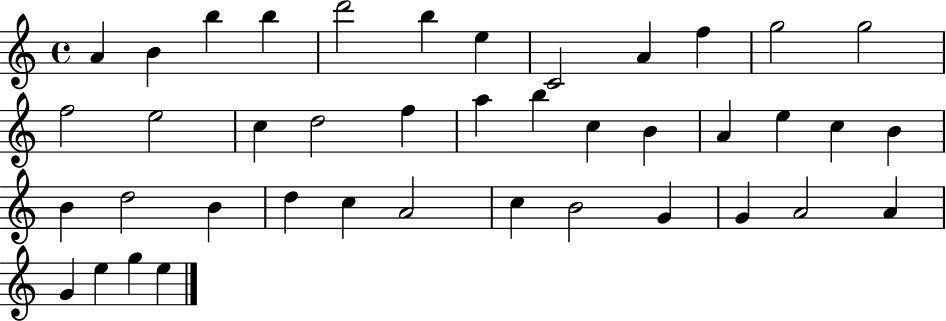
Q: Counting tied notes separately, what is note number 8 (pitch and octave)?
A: C4